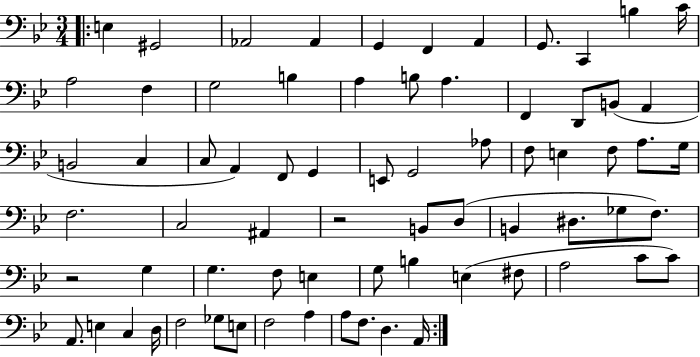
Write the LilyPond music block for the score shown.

{
  \clef bass
  \numericTimeSignature
  \time 3/4
  \key bes \major
  \repeat volta 2 { \bar ".|:" e4 gis,2 | aes,2 aes,4 | g,4 f,4 a,4 | g,8. c,4 b4 c'16 | \break a2 f4 | g2 b4 | a4 b8 a4. | f,4 d,8 b,8( a,4 | \break b,2 c4 | c8 a,4) f,8 g,4 | e,8 g,2 aes8 | f8 e4 f8 a8. g16 | \break f2. | c2 ais,4 | r2 b,8 d8( | b,4 dis8. ges8 f8.) | \break r2 g4 | g4. f8 e4 | g8 b4 e4( fis8 | a2 c'8 c'8) | \break a,8. e4 c4 d16 | f2 ges8 e8 | f2 a4 | a8 f8. d4. a,16 | \break }
}